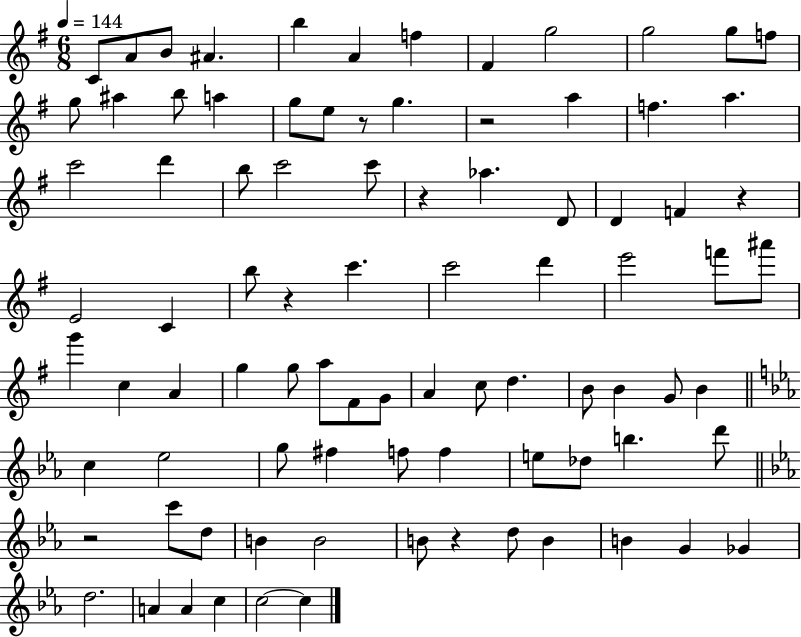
{
  \clef treble
  \numericTimeSignature
  \time 6/8
  \key g \major
  \tempo 4 = 144
  c'8 a'8 b'8 ais'4. | b''4 a'4 f''4 | fis'4 g''2 | g''2 g''8 f''8 | \break g''8 ais''4 b''8 a''4 | g''8 e''8 r8 g''4. | r2 a''4 | f''4. a''4. | \break c'''2 d'''4 | b''8 c'''2 c'''8 | r4 aes''4. d'8 | d'4 f'4 r4 | \break e'2 c'4 | b''8 r4 c'''4. | c'''2 d'''4 | e'''2 f'''8 ais'''8 | \break g'''4 c''4 a'4 | g''4 g''8 a''8 fis'8 g'8 | a'4 c''8 d''4. | b'8 b'4 g'8 b'4 | \break \bar "||" \break \key c \minor c''4 ees''2 | g''8 fis''4 f''8 f''4 | e''8 des''8 b''4. d'''8 | \bar "||" \break \key ees \major r2 c'''8 d''8 | b'4 b'2 | b'8 r4 d''8 b'4 | b'4 g'4 ges'4 | \break d''2. | a'4 a'4 c''4 | c''2~ c''4 | \bar "|."
}